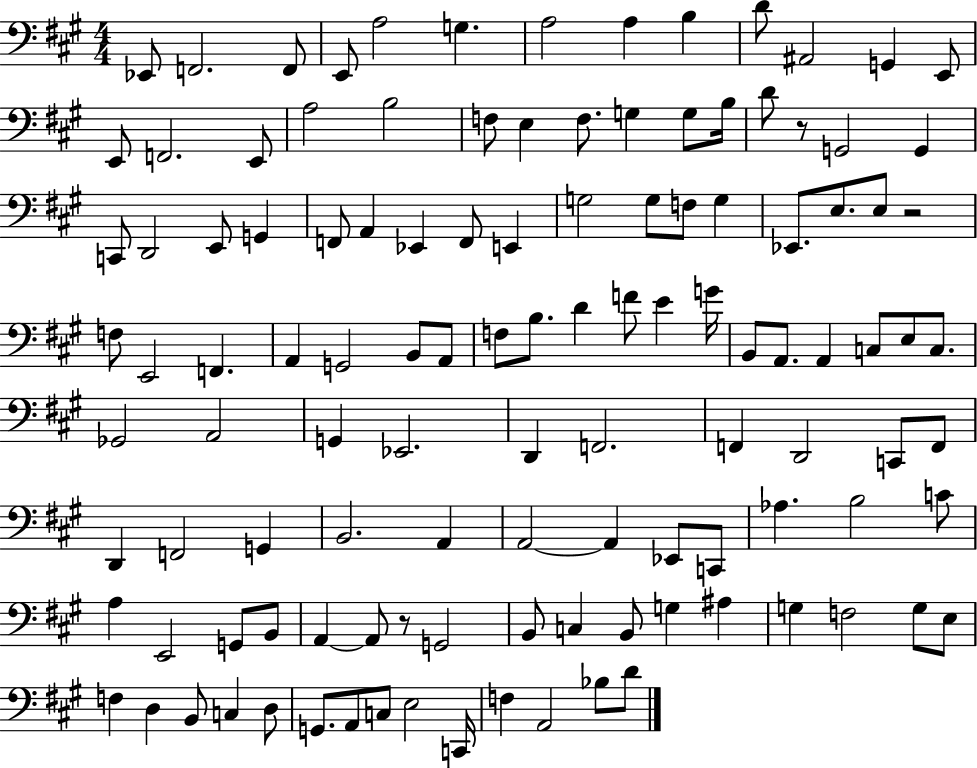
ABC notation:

X:1
T:
M:4/4
L:1/8
K:A clef=bass
_E,, =F,,6 =F,, | E,, A,4 =G,3 | A,4 A,2 B,2 | D ^A,,4 =G,,2 E,, |
E,, =F,,6 E,, | A,4 B,4 | =F, E,2 =F,3/2 =G,2 =G, B,/2 | D z =G,,4 =G,,2 |
=C,, D,,4 E,, =G,,2 | =F,, A,,2 _E,,2 =F,, =E,,2 | =G,4 =G, =F, =G,2 | _E,,3/2 =E,3/2 =E, z4 |
=F, E,,4 =F,,3 | A,,2 =G,,4 B,, A,, | =F, B,3/2 D2 =F E2 =G/2 | B,, A,,3/2 A,,2 =C, E, =C,3/2 |
_G,,4 A,,4 | =G,,2 _E,,6 | D,,2 =F,,6 | =F,,2 D,,4 =C,, =F,, |
D,,2 =F,,4 =G,,2 | B,,6 A,,2 | A,,4- A,,2 _E,, =C,, | _A,3 B,4 =C |
A,2 E,,4 =G,, B,, | A,,2- A,, z =G,,4 | B,, =C,2 B,, =G,2 ^A,2 | =G,2 =F,4 =G, E, |
=F,2 D,2 B,, =C,2 D, | =G,,3/2 A,, =C, E,4 =C,,/2 | =F,2 A,,4 _B, D |]